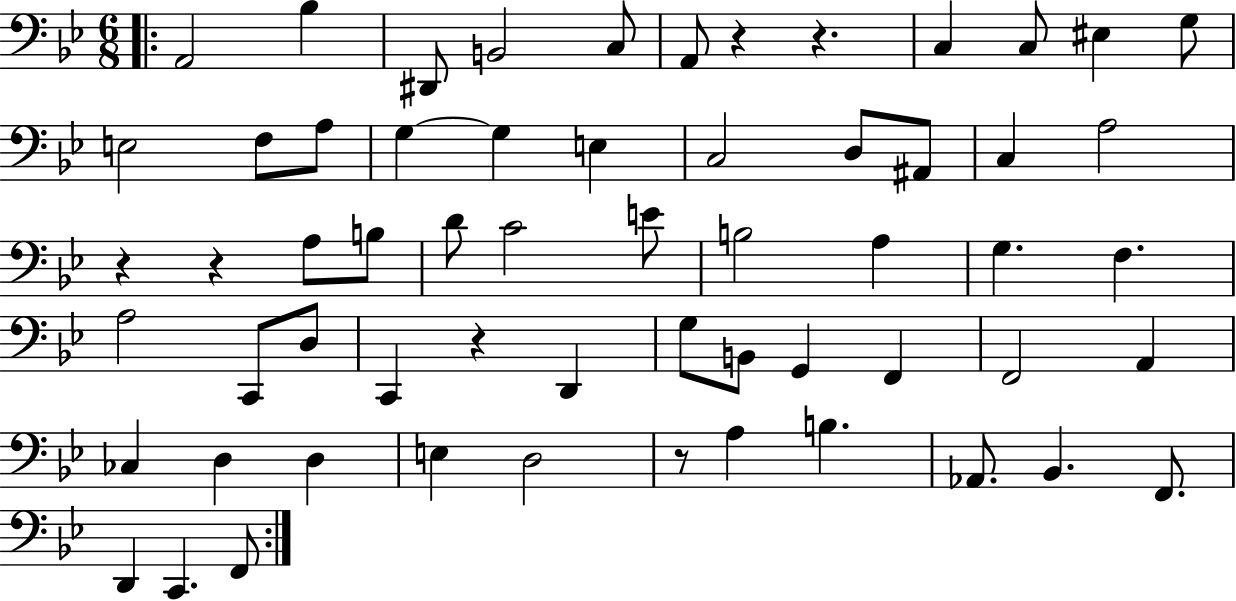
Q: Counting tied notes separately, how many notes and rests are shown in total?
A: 60